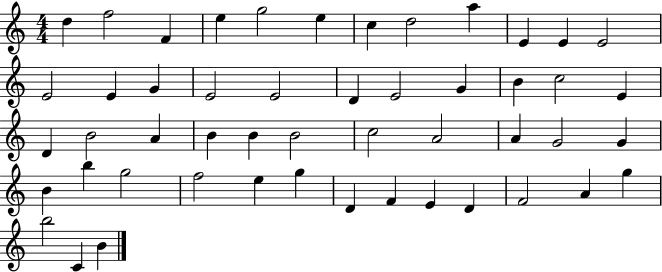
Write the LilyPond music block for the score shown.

{
  \clef treble
  \numericTimeSignature
  \time 4/4
  \key c \major
  d''4 f''2 f'4 | e''4 g''2 e''4 | c''4 d''2 a''4 | e'4 e'4 e'2 | \break e'2 e'4 g'4 | e'2 e'2 | d'4 e'2 g'4 | b'4 c''2 e'4 | \break d'4 b'2 a'4 | b'4 b'4 b'2 | c''2 a'2 | a'4 g'2 g'4 | \break b'4 b''4 g''2 | f''2 e''4 g''4 | d'4 f'4 e'4 d'4 | f'2 a'4 g''4 | \break b''2 c'4 b'4 | \bar "|."
}